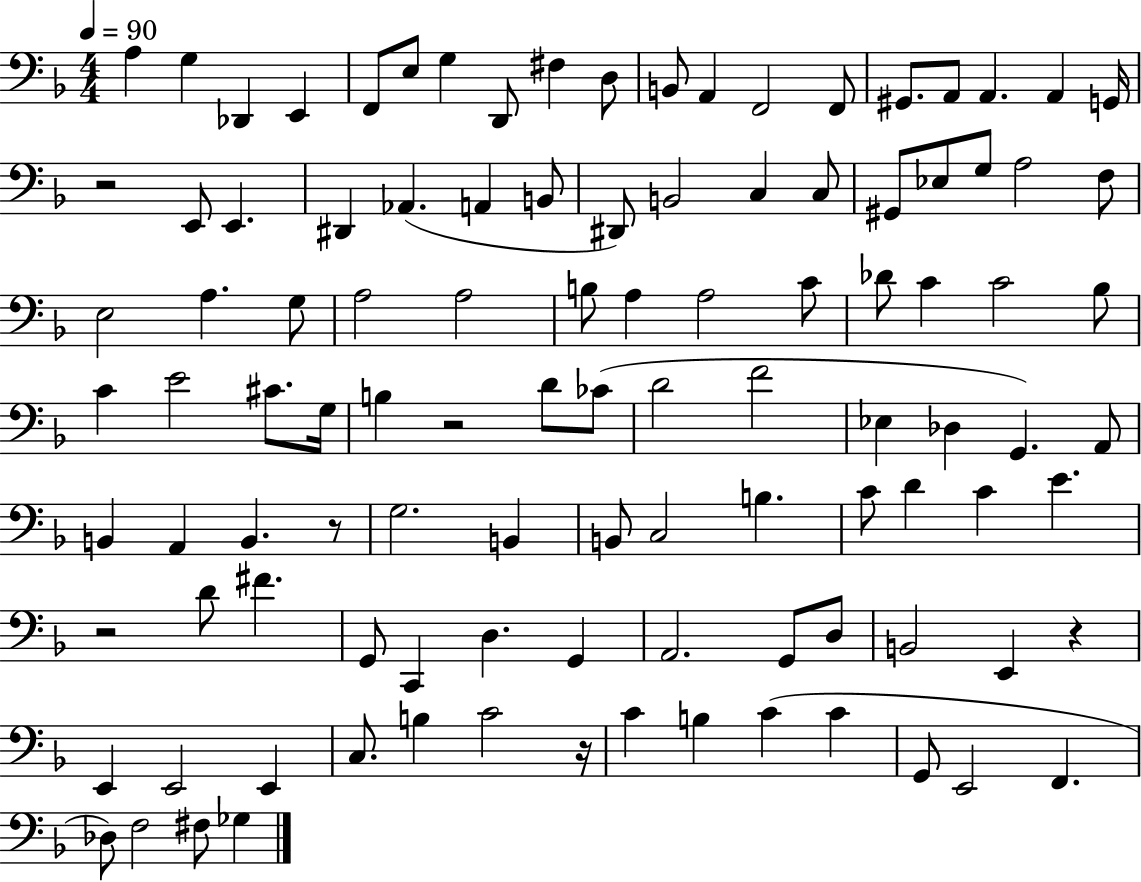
X:1
T:
M:4/4
L:1/8
Q:1/4=90
K:F clef=bass
A,2 G,2 _D,,2 E,,2 | F,, E, G,2 D,, ^F,2 D, | =B,, A,,2 F,,4 F,, | ^G,,3/2 A,, A,,3 A,,2 =G,,/2 |
z4 E,, E,,3 | ^D,,2 (_A,,3 =A,,2 =B,, | ^D,,) =B,,4 C,2 C, | ^G,, _E, =G, A,4 F, |
E,4 A,3 G, | A,4 A,4 | =B, A,2 A,4 C | _D C2 C4 B, |
C2 E4 ^C3/2 G,/2 | =B,2 z4 D (_C | D4 F4 | _E,2 _D,2 G,,3) A,, |
=B,,2 A,,2 =B,,3 z | G,6 =B,,2 | =B,, C,4 =B,3 | C D2 C2 E3 |
z4 D ^F3 | G,, C,,2 D,3 G,,2 | A,,6 G,, D, | =B,,4 E,,2 z2 |
E,,2 E,,4 E,,2 | C,3/2 =B,2 C4 z/2 | C2 =B,2 (C2 C2 | G,, E,,4 F,,3 |
_D,) F,4 ^F, _G,2 |]